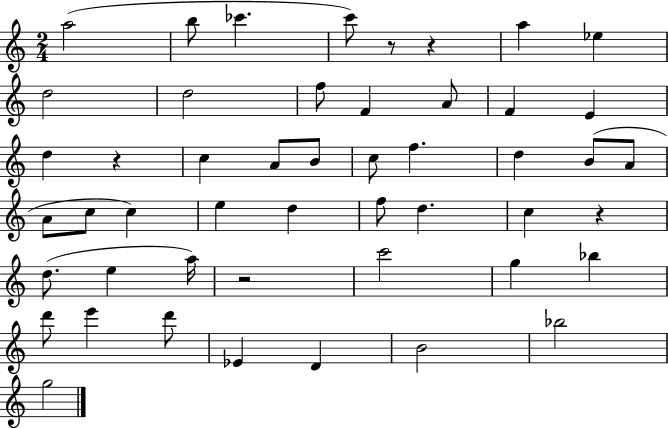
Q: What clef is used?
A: treble